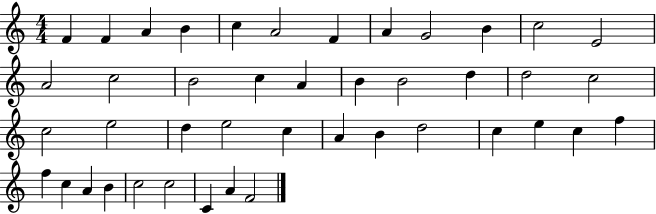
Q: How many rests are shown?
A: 0